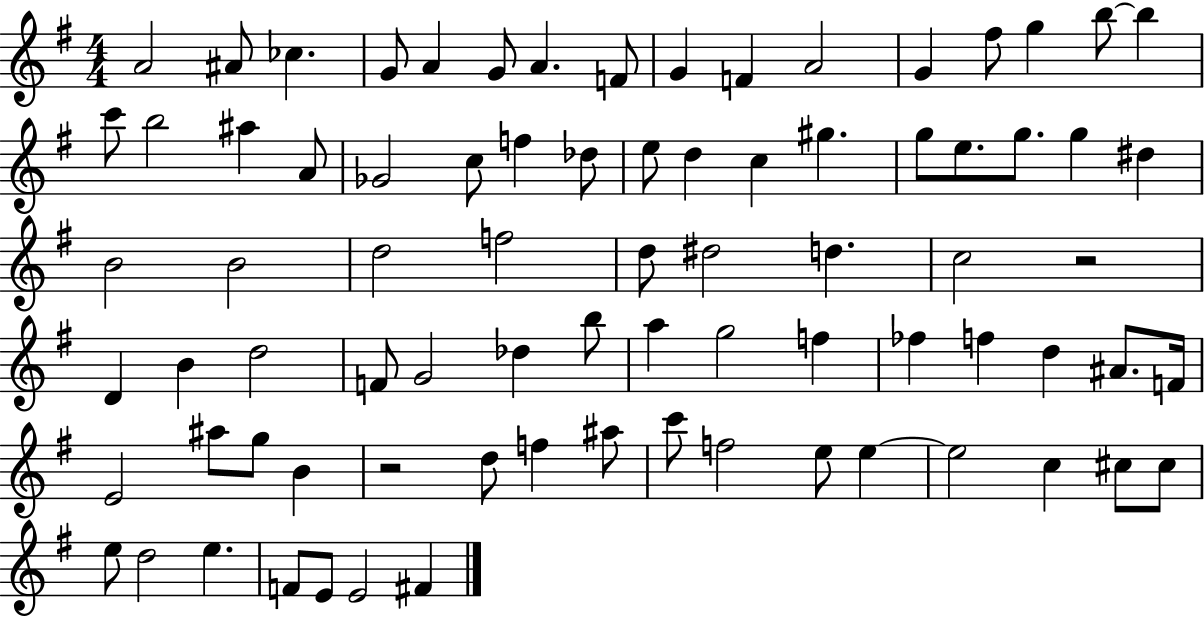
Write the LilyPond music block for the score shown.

{
  \clef treble
  \numericTimeSignature
  \time 4/4
  \key g \major
  a'2 ais'8 ces''4. | g'8 a'4 g'8 a'4. f'8 | g'4 f'4 a'2 | g'4 fis''8 g''4 b''8~ b''4 | \break c'''8 b''2 ais''4 a'8 | ges'2 c''8 f''4 des''8 | e''8 d''4 c''4 gis''4. | g''8 e''8. g''8. g''4 dis''4 | \break b'2 b'2 | d''2 f''2 | d''8 dis''2 d''4. | c''2 r2 | \break d'4 b'4 d''2 | f'8 g'2 des''4 b''8 | a''4 g''2 f''4 | fes''4 f''4 d''4 ais'8. f'16 | \break e'2 ais''8 g''8 b'4 | r2 d''8 f''4 ais''8 | c'''8 f''2 e''8 e''4~ | e''2 c''4 cis''8 cis''8 | \break e''8 d''2 e''4. | f'8 e'8 e'2 fis'4 | \bar "|."
}